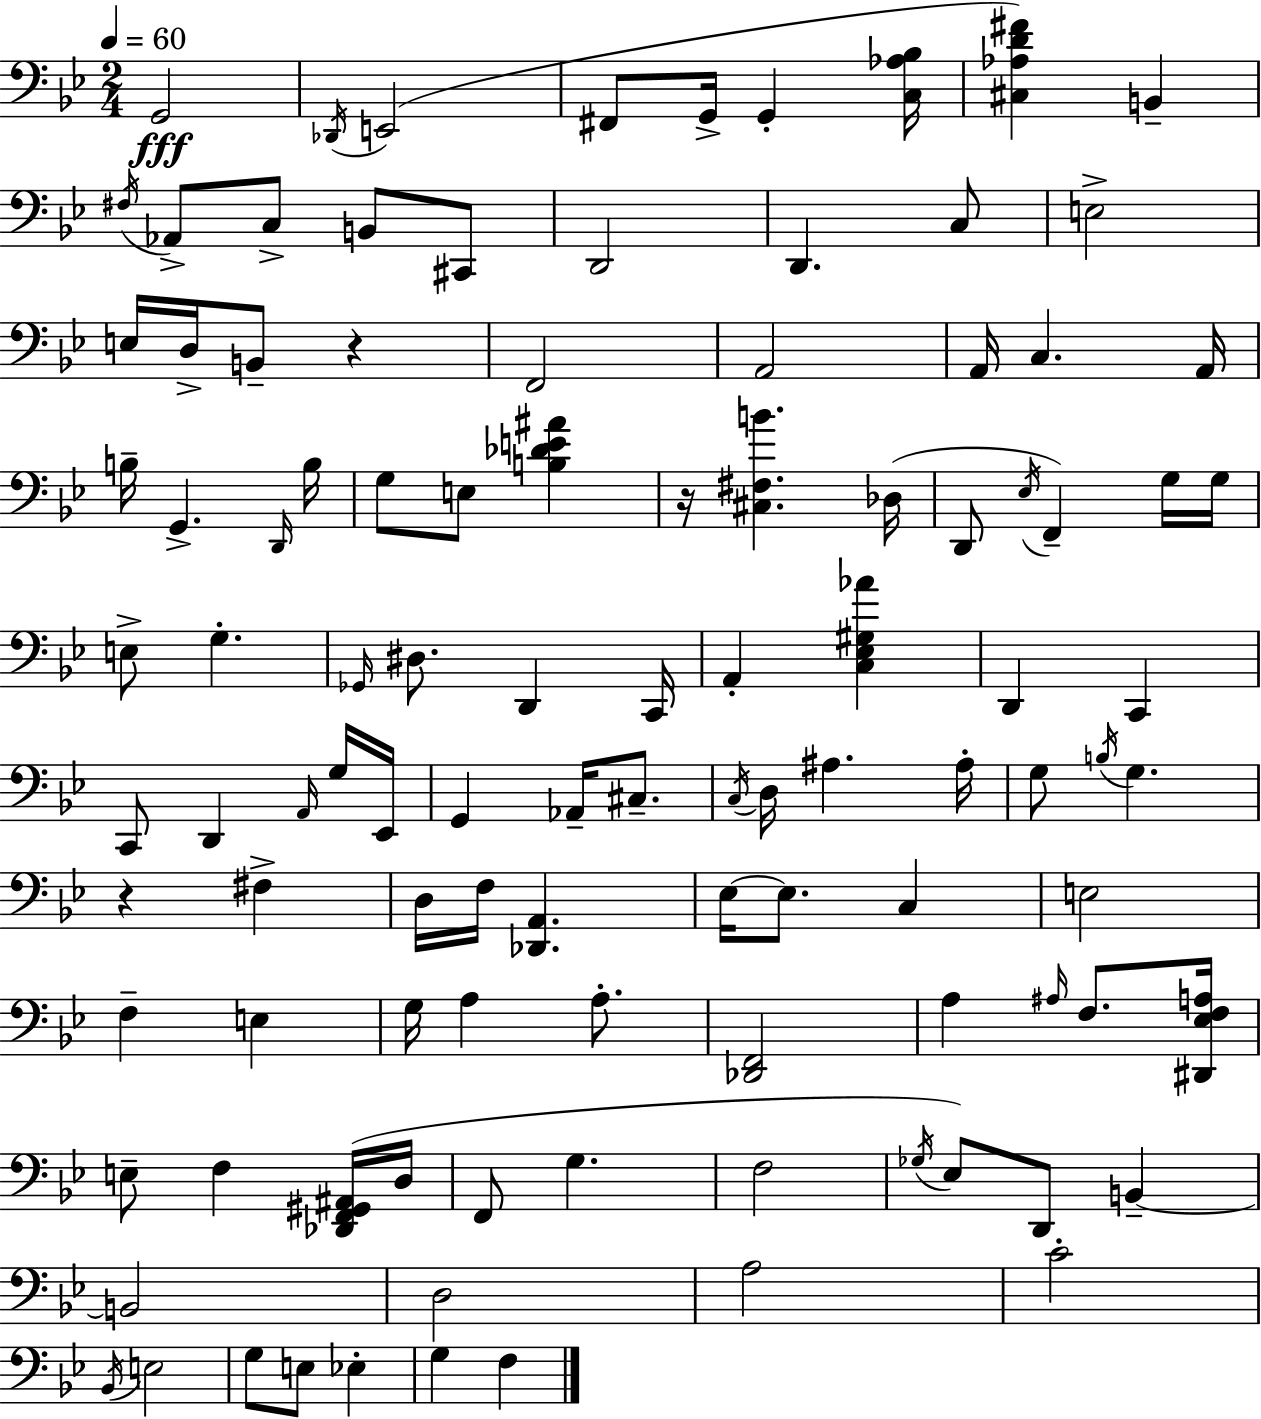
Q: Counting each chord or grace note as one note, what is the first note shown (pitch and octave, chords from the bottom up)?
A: G2